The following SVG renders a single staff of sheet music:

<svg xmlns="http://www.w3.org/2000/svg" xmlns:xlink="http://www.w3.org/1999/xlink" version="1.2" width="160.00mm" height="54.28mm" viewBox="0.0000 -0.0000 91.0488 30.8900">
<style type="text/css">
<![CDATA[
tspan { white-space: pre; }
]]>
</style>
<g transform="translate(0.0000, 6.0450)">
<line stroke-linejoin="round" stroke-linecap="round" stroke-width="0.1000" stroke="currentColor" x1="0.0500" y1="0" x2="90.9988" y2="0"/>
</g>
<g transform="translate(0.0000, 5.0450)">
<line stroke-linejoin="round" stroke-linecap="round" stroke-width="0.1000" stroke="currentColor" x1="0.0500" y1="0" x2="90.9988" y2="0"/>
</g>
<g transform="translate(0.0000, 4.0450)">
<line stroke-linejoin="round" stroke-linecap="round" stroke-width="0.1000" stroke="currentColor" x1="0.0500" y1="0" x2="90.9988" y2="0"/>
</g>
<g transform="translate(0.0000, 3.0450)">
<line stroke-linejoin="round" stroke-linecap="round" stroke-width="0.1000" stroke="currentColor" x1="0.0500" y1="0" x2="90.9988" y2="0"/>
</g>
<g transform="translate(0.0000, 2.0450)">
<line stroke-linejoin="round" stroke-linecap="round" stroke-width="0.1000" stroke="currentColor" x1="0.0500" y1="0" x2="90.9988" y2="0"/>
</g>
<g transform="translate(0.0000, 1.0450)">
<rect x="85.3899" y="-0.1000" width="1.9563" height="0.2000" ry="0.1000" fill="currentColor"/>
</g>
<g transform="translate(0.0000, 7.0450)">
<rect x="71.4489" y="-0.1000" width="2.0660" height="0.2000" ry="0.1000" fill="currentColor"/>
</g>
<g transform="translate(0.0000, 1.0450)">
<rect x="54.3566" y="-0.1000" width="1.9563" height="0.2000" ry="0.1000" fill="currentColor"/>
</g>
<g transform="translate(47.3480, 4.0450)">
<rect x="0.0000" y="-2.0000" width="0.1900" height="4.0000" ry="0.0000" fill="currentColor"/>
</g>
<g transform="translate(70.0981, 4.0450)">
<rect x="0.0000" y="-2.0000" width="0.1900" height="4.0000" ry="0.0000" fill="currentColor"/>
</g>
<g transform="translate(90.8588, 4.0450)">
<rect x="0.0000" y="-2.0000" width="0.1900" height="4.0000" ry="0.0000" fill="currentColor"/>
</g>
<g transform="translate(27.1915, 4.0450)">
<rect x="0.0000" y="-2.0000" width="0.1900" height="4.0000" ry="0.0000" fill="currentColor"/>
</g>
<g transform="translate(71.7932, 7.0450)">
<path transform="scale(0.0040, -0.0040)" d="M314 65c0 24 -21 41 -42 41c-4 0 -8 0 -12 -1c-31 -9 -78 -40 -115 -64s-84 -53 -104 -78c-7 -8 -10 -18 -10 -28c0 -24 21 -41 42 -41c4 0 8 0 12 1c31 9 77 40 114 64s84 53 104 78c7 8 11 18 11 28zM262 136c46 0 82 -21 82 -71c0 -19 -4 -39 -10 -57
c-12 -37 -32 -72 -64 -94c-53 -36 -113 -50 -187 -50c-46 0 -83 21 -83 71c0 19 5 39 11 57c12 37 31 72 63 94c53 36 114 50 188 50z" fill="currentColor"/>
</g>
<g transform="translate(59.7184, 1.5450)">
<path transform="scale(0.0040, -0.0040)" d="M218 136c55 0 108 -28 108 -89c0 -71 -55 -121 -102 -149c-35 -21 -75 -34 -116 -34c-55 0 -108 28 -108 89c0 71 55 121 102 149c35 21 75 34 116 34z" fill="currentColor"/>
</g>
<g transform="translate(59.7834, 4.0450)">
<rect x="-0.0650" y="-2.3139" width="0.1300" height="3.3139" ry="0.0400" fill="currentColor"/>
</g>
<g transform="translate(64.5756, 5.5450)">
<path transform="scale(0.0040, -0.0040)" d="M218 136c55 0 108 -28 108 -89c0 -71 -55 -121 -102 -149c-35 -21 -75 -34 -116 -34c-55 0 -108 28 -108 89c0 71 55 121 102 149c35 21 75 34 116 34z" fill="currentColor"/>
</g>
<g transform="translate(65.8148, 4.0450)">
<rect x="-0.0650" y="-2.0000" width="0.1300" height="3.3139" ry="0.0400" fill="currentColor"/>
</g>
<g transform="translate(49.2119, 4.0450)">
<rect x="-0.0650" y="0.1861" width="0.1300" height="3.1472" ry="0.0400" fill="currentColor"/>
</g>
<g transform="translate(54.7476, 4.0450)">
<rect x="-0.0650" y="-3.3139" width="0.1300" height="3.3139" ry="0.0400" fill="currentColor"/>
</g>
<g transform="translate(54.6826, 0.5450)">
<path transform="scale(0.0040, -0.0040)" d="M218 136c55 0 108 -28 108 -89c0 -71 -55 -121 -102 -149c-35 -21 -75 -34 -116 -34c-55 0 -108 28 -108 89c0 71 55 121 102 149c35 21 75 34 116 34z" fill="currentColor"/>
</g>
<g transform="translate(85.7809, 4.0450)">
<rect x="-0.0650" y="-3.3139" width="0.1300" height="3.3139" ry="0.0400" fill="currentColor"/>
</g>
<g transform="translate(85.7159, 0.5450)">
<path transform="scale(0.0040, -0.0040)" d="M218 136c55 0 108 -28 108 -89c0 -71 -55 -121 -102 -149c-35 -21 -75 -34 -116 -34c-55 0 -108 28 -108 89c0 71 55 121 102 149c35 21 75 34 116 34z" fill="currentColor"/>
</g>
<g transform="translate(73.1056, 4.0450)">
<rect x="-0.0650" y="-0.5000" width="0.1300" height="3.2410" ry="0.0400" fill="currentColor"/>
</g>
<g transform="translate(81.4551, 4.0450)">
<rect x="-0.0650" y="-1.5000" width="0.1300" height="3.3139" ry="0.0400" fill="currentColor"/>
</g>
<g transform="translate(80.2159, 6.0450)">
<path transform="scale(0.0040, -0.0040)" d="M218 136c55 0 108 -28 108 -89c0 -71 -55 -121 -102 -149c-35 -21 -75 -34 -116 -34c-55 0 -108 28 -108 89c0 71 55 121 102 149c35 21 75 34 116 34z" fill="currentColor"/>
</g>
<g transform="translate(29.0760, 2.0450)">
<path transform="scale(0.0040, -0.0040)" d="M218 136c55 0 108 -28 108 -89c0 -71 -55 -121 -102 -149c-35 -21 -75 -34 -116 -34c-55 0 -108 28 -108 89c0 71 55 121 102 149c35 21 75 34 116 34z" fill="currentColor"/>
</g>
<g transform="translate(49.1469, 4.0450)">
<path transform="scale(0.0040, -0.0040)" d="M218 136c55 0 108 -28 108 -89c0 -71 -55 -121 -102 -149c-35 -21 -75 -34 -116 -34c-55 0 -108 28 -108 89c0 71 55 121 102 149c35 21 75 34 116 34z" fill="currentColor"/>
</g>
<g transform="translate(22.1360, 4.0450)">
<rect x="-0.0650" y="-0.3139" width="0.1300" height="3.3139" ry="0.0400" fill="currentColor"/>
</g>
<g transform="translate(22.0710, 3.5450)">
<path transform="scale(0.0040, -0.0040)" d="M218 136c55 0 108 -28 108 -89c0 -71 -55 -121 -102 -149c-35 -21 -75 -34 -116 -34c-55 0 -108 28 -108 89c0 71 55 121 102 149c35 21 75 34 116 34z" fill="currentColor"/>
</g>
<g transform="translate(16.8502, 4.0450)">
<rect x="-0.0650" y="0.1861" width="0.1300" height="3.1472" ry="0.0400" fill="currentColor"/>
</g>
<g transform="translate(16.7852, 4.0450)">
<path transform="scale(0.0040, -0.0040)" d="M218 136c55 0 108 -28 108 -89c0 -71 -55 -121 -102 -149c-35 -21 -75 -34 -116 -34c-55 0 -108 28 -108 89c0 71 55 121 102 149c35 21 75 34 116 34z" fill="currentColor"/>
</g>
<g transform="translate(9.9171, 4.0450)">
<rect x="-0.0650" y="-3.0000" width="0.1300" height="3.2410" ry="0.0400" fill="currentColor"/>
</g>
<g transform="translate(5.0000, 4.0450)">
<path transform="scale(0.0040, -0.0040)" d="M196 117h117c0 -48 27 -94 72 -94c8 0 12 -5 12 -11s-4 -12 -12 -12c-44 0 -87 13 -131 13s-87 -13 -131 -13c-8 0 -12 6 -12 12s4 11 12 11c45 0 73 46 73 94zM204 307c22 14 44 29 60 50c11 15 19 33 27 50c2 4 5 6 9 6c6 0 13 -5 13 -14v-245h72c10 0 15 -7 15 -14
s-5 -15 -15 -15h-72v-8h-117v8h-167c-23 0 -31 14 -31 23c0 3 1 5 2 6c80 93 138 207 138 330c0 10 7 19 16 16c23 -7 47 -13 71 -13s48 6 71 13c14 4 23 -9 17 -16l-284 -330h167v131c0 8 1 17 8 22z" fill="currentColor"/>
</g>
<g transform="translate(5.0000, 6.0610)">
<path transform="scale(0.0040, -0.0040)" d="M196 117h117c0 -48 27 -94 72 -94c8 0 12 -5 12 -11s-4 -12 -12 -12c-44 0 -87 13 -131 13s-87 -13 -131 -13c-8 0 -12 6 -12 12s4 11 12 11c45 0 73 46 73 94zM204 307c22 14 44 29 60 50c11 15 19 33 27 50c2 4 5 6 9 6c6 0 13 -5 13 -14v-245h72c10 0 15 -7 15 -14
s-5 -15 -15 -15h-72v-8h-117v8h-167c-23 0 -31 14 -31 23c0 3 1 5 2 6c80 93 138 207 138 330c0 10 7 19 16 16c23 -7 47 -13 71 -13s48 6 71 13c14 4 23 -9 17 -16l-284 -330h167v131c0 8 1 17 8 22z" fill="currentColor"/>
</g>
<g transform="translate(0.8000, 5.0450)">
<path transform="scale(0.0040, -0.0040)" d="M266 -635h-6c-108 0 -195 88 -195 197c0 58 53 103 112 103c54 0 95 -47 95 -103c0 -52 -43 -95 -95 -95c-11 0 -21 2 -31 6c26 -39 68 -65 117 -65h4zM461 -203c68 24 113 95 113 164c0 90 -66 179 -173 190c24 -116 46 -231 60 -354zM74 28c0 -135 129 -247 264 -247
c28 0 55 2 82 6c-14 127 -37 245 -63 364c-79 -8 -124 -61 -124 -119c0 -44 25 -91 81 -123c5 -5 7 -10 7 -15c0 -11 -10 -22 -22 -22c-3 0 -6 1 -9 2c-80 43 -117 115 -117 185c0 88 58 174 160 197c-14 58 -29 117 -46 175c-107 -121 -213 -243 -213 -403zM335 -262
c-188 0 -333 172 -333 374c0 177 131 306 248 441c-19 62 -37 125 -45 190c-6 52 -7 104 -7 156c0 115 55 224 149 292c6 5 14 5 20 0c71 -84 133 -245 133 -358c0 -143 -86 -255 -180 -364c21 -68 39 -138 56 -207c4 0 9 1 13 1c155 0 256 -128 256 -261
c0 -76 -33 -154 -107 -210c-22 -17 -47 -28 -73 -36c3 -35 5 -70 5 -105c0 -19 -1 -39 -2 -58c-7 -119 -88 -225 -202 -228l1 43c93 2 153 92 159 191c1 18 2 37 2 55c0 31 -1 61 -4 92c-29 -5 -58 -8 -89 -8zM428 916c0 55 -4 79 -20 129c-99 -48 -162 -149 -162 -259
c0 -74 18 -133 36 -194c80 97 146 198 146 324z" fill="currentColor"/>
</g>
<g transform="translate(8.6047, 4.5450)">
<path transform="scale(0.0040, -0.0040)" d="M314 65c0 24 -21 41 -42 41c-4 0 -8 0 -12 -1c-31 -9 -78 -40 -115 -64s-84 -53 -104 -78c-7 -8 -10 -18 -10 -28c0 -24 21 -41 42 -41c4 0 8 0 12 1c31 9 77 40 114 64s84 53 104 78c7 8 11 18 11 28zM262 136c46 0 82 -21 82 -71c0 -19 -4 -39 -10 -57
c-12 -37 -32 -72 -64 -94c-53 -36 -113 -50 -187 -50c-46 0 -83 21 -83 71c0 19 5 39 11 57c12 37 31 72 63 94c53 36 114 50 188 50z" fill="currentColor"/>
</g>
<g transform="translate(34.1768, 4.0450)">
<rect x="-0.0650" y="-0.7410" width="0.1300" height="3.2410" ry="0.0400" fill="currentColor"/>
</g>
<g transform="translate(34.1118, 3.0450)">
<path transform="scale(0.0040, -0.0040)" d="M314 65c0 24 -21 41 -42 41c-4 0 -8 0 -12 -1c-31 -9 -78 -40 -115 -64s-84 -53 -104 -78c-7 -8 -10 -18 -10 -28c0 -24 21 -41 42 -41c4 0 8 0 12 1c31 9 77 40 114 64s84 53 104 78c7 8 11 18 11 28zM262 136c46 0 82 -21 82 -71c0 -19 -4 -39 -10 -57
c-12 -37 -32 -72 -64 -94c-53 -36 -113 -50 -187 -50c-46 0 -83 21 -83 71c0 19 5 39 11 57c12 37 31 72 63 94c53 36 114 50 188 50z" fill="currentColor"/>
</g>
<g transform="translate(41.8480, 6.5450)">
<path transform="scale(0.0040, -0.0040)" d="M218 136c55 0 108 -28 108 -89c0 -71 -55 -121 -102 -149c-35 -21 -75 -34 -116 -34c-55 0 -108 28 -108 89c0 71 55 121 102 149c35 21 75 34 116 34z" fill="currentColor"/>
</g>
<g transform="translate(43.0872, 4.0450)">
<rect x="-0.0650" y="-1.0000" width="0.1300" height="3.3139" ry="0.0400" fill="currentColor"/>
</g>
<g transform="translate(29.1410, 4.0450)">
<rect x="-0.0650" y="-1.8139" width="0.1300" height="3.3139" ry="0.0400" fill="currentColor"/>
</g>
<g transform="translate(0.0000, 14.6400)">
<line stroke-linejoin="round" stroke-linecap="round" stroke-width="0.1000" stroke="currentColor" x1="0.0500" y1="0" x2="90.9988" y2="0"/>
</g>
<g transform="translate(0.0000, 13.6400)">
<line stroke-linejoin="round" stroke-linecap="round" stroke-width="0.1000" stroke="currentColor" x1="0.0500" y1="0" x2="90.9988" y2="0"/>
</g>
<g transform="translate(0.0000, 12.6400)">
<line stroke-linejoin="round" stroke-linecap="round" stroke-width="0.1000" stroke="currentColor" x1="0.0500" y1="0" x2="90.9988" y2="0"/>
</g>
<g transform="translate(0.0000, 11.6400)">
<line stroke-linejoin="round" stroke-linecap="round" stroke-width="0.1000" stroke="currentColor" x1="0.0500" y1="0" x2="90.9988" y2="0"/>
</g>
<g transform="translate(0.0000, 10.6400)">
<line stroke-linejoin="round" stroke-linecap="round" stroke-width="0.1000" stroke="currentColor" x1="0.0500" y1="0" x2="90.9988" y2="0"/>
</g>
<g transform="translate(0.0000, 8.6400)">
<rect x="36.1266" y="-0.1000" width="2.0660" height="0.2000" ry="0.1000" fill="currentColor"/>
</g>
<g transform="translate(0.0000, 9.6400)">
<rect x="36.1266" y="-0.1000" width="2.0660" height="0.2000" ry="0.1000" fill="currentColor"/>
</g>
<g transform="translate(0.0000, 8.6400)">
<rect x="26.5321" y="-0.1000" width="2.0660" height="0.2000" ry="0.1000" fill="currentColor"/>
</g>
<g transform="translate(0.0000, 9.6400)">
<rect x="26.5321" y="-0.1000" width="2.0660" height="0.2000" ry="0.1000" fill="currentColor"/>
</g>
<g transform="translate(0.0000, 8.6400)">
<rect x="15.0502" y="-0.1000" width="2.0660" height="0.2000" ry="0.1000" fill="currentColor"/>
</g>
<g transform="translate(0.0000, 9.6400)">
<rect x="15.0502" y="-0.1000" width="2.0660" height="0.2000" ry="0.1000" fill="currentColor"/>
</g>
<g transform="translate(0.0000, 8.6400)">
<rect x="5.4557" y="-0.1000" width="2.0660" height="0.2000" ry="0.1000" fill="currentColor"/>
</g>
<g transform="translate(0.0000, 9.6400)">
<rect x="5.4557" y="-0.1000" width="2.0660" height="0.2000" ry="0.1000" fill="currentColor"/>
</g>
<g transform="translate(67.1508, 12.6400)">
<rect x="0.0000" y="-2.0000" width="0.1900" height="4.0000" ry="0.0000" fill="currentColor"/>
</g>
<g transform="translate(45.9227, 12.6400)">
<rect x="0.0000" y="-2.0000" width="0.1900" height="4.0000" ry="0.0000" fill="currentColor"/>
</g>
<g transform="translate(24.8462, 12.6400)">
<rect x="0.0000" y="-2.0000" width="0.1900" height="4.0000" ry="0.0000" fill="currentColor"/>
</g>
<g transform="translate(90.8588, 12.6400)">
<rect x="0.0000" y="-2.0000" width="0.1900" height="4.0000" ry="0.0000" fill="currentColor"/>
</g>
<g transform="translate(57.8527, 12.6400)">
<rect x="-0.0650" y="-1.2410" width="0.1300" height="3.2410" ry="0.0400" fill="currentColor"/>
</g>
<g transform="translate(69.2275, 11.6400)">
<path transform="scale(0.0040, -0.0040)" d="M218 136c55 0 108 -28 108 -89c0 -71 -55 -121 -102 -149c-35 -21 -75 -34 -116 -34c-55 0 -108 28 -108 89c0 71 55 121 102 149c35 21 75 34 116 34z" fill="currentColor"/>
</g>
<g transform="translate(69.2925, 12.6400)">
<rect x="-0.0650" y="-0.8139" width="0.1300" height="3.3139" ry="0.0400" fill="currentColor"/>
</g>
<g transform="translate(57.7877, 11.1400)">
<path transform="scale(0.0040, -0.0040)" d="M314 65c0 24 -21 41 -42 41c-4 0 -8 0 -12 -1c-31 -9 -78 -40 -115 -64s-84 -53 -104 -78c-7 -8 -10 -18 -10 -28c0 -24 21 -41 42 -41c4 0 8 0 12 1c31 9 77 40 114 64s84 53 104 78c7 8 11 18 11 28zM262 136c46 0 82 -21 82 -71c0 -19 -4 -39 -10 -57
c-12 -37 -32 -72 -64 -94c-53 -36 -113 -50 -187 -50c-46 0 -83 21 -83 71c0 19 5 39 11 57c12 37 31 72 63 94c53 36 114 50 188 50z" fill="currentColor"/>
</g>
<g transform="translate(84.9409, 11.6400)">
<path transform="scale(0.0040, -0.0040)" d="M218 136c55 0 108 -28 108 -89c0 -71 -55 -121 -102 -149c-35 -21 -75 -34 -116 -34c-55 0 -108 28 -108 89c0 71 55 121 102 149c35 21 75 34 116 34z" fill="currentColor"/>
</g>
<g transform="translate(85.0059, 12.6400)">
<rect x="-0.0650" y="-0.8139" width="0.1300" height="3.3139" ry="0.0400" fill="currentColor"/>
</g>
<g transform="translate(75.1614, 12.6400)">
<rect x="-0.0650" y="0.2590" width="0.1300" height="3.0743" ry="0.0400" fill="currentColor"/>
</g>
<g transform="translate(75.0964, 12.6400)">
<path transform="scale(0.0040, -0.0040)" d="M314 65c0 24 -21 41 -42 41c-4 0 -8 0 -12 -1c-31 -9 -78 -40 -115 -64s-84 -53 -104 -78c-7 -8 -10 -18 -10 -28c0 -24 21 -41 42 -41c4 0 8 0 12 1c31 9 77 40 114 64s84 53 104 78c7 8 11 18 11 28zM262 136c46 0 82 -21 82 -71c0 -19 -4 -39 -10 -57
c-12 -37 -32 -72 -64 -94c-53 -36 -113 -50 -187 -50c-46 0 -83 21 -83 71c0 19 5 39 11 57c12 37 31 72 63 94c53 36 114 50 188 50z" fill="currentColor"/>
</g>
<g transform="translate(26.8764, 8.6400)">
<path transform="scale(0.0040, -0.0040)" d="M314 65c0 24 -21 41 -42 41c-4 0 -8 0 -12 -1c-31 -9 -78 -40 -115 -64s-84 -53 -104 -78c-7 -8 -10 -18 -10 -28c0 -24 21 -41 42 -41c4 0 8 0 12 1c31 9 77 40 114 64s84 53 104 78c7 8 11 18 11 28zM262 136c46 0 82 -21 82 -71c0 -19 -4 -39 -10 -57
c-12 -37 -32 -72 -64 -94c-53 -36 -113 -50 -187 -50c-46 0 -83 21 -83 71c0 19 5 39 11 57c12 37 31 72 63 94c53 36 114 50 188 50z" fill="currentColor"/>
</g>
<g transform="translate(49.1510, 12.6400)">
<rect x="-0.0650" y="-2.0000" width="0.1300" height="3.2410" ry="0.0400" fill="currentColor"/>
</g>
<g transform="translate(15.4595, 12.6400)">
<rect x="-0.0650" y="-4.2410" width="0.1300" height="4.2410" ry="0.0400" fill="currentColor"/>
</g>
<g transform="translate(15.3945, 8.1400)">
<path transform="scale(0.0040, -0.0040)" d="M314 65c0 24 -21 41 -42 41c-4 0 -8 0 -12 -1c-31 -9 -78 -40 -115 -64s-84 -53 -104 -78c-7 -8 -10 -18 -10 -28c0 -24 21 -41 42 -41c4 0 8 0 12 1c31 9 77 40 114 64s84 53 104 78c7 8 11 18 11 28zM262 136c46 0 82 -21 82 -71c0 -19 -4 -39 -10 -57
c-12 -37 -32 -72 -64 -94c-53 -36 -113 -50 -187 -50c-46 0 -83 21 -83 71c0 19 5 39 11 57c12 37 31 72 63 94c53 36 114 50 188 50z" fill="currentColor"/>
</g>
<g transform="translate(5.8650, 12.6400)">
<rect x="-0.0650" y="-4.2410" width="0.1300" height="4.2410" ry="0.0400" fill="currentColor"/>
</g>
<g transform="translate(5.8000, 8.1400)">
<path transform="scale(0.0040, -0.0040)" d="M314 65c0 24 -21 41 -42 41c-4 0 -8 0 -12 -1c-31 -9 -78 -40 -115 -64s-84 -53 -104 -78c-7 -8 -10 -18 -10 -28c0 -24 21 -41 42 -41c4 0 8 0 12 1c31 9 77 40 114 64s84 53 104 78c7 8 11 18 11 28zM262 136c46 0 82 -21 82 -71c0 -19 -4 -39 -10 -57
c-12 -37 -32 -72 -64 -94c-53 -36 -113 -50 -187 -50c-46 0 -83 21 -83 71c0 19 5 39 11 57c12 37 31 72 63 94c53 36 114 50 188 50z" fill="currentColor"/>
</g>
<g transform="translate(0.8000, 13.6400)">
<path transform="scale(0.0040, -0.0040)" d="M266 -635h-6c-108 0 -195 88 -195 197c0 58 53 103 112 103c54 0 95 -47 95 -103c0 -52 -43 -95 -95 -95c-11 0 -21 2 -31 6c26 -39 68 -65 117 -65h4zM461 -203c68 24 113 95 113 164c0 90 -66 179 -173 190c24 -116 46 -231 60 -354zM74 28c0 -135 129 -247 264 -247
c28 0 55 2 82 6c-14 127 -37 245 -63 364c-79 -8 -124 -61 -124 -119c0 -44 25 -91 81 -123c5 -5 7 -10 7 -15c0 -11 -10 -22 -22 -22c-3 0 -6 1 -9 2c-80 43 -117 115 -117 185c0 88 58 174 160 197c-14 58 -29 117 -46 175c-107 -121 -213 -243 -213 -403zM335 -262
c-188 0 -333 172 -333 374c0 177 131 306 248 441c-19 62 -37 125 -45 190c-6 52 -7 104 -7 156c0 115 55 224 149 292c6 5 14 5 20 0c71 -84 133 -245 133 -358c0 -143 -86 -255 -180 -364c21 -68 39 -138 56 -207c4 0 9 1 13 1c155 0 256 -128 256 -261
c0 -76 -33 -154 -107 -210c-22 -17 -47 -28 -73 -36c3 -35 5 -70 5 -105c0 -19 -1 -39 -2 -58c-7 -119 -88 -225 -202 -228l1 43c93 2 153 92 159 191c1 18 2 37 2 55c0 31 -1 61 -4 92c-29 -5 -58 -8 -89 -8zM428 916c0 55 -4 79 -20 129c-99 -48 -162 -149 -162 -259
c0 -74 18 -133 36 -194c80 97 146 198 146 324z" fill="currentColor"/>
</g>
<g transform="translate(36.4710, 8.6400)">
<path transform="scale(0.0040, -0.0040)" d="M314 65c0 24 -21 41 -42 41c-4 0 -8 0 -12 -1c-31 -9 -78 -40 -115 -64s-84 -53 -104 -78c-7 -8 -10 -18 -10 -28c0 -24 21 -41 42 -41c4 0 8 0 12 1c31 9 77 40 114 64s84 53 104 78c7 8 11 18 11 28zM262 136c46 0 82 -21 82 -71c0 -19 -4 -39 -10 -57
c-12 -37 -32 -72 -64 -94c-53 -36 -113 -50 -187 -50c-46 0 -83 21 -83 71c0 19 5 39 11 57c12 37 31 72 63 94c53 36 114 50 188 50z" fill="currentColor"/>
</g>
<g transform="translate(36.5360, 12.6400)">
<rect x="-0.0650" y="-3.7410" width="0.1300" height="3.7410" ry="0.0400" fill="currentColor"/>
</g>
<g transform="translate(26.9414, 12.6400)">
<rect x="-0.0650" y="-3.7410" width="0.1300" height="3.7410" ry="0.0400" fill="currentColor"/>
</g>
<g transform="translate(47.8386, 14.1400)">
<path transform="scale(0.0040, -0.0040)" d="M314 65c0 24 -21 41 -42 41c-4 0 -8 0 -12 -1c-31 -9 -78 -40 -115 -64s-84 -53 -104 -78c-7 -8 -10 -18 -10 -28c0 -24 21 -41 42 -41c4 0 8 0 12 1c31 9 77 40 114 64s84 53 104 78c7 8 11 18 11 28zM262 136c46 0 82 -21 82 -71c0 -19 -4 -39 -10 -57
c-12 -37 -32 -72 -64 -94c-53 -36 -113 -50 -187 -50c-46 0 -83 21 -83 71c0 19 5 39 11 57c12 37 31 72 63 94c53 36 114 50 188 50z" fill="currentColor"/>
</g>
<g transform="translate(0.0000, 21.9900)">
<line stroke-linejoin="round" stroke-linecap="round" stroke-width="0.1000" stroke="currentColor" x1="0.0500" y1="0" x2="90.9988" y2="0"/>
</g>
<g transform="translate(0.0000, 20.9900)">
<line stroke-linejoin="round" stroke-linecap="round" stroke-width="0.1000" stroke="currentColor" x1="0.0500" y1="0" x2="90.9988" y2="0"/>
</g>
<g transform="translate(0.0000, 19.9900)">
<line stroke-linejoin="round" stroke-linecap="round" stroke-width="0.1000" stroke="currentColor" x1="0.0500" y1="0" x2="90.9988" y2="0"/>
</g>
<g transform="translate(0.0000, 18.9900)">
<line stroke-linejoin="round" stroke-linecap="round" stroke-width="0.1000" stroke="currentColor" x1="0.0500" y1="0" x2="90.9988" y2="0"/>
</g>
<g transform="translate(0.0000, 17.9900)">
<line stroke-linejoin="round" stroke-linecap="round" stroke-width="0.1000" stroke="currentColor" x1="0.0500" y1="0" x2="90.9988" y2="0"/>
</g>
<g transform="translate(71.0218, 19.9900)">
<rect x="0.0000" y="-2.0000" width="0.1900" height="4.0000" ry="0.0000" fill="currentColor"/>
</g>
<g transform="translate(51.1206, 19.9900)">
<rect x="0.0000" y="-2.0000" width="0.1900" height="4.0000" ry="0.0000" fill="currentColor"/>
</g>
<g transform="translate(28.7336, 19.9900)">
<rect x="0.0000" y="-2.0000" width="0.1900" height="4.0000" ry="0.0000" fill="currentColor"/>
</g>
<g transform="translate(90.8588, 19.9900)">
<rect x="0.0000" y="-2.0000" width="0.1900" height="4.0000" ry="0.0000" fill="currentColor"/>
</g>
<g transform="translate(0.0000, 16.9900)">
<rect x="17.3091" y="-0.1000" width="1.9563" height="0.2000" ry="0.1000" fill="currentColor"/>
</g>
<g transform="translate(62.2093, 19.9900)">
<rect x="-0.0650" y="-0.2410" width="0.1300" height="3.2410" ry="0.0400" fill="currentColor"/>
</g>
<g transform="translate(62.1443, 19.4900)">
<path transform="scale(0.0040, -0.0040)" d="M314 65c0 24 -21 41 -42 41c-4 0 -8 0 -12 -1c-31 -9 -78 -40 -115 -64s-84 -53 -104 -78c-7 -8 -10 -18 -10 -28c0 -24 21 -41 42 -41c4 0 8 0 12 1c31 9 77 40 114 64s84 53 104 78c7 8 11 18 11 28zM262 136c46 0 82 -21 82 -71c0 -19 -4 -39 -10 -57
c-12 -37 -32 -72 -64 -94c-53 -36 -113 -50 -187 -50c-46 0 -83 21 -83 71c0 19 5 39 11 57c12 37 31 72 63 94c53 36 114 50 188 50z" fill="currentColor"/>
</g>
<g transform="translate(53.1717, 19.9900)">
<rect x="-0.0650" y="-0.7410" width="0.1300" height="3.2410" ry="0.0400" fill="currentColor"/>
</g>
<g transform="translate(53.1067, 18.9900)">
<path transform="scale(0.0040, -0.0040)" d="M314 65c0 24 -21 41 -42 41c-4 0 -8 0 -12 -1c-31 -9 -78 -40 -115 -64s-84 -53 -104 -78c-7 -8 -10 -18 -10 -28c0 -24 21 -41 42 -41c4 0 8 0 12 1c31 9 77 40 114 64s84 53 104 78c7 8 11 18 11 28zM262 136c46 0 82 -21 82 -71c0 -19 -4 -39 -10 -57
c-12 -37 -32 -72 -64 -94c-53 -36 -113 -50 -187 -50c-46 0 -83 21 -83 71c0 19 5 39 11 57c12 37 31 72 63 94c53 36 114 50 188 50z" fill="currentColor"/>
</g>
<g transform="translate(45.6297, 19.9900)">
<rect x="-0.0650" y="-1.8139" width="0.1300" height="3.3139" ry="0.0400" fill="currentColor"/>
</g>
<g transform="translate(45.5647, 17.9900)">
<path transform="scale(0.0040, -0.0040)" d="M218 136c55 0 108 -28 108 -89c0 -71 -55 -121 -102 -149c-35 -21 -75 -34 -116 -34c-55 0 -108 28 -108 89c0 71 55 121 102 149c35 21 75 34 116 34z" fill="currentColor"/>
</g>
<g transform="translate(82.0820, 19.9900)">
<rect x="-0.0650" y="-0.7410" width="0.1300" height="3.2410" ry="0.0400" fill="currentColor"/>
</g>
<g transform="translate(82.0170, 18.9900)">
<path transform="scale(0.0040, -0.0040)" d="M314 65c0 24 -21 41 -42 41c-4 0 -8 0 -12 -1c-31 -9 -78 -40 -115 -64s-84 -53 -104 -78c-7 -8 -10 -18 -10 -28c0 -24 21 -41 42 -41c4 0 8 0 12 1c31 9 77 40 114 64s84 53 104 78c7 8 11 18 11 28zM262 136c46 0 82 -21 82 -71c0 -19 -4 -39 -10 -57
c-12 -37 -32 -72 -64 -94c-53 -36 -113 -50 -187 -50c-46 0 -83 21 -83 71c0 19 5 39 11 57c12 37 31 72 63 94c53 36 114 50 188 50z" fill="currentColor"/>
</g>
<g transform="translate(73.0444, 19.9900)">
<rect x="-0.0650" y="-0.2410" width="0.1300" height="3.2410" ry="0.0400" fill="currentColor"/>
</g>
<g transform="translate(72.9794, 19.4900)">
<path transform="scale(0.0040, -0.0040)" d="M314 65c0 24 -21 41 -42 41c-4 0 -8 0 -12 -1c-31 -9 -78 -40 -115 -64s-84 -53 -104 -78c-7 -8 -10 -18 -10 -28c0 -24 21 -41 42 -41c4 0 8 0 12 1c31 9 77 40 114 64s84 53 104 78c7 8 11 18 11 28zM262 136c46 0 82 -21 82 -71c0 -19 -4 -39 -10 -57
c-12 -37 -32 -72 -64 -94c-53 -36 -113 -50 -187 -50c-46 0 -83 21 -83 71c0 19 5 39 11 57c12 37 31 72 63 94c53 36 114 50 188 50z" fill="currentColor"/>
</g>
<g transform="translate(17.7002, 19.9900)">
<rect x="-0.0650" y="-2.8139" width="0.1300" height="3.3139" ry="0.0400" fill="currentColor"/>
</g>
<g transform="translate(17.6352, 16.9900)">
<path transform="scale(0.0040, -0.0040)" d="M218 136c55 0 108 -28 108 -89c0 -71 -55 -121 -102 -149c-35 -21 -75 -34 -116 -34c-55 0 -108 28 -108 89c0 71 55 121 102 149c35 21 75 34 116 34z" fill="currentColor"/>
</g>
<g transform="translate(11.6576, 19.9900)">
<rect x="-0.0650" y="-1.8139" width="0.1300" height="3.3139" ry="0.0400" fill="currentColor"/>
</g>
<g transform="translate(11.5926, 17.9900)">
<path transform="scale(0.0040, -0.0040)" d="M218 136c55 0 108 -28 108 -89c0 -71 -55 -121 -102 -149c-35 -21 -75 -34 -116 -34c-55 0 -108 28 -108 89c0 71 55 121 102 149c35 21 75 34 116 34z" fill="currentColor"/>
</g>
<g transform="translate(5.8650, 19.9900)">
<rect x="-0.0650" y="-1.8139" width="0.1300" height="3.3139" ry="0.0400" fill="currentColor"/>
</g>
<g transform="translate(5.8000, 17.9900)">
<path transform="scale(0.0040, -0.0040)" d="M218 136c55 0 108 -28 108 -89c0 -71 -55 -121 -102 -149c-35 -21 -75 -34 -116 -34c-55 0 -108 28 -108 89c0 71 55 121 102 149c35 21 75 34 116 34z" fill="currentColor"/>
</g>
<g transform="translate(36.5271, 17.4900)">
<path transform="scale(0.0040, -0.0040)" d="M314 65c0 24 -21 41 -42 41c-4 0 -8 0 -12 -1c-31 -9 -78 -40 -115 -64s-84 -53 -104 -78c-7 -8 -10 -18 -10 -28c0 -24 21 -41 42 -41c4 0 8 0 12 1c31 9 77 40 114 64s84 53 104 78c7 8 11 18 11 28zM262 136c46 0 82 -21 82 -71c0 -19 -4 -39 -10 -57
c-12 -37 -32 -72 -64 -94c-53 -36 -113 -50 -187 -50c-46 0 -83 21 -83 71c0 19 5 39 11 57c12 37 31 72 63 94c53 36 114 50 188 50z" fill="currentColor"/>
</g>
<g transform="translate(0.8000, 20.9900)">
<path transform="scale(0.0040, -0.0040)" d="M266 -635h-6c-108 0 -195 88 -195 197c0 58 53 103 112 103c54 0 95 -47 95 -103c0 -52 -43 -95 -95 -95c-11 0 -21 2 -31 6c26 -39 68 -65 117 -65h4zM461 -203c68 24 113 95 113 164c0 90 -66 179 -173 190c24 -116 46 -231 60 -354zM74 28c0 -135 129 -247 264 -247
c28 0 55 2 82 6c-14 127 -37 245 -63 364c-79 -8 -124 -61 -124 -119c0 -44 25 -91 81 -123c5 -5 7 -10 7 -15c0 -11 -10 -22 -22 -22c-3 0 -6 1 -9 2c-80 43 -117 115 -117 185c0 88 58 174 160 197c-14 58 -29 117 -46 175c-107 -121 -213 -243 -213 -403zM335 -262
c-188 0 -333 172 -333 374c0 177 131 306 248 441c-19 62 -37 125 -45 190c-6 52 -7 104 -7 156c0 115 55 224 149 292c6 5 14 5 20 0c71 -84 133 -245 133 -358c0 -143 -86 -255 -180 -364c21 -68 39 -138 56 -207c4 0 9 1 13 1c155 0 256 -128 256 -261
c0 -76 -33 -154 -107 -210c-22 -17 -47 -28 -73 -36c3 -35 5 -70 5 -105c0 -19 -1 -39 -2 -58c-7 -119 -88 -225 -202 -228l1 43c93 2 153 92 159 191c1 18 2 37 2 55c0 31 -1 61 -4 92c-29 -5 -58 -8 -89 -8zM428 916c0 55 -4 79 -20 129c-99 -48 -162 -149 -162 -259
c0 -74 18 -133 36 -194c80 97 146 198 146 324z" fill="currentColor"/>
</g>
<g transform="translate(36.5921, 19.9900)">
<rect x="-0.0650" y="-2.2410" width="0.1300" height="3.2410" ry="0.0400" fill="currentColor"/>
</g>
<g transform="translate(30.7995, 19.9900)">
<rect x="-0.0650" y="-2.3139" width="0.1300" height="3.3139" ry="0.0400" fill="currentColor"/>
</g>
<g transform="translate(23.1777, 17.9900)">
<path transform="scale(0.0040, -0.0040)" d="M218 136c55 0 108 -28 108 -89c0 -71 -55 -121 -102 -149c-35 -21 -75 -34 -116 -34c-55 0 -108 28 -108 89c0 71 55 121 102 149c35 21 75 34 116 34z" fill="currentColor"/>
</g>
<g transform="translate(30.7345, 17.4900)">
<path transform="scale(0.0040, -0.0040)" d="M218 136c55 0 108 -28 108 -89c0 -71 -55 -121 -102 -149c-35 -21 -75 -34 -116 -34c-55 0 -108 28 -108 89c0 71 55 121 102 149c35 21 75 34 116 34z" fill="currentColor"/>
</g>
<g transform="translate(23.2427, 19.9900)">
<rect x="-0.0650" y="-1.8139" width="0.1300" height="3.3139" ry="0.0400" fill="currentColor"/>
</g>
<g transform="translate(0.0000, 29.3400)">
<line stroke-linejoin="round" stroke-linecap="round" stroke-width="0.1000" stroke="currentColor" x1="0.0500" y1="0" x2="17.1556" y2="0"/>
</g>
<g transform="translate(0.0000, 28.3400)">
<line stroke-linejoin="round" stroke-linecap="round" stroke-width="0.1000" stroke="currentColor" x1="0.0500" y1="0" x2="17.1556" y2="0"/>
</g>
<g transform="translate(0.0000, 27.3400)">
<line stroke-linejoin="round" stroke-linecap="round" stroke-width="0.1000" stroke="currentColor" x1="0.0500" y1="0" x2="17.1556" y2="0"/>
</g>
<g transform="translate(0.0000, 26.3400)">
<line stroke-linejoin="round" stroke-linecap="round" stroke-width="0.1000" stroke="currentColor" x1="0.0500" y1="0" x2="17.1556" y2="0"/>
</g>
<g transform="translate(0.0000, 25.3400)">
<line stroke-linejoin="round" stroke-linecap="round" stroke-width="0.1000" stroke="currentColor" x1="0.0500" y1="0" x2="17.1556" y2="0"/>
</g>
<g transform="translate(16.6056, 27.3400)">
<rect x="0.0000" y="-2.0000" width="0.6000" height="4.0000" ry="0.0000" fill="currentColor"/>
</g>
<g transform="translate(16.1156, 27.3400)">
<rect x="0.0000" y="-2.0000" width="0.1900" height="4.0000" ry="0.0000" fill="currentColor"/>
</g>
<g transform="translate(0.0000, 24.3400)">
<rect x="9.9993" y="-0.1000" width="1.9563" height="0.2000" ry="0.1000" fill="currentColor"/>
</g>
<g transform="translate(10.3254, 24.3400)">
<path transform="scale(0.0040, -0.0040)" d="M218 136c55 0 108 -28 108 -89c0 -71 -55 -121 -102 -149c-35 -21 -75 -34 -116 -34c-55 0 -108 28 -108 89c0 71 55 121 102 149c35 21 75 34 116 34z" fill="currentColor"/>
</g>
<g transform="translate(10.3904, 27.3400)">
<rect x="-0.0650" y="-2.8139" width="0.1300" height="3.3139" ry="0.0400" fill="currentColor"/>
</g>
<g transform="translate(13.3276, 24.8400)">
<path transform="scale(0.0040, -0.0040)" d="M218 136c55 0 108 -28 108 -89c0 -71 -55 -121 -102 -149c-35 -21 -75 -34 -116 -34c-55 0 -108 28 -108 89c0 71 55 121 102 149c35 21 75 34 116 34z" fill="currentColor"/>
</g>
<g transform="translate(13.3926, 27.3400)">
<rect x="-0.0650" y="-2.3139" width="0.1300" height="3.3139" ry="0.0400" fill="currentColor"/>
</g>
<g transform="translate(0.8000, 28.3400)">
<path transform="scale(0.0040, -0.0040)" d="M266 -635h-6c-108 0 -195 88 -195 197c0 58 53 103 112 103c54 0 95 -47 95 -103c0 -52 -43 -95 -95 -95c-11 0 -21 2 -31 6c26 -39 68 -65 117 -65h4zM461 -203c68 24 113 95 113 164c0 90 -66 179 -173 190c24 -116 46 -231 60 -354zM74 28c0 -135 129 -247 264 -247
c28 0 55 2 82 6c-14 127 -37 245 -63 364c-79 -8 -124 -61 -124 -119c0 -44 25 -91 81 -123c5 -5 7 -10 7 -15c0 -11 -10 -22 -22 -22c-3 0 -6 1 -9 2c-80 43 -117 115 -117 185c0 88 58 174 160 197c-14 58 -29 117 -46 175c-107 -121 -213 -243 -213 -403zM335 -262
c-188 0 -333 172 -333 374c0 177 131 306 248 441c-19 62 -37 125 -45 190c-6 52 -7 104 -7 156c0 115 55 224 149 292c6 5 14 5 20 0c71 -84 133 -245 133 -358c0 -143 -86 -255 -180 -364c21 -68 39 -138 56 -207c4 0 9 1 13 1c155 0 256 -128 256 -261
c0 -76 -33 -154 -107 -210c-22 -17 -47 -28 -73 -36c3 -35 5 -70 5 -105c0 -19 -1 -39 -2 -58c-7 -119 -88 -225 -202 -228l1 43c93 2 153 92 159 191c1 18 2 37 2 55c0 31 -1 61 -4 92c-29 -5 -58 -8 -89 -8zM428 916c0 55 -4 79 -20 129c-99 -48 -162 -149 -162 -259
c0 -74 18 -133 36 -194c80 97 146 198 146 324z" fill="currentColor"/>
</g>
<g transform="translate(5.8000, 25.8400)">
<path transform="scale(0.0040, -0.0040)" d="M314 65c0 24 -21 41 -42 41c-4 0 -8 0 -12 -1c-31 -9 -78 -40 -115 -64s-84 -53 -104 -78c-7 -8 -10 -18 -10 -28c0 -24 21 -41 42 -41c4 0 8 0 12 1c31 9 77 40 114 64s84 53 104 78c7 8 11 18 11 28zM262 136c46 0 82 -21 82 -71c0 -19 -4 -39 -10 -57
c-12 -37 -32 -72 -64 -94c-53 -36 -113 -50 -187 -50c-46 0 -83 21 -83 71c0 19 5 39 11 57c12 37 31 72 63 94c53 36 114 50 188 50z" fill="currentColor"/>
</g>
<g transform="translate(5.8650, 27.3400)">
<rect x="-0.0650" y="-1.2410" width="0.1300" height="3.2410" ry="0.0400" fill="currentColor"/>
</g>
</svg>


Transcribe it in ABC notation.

X:1
T:
M:4/4
L:1/8
K:C
A4 B2 c2 | f2 d4 D2 | B2 b2 g2 F2 | C4 E2 b2 |
d'4 d'4 | c'4 c'4 | F4 e4 | d2 B4 d2 |
f2 f2 a2 f2 | g2 g4 f2 | d4 c4 | c4 d4 |
e4 a2 g2 |]